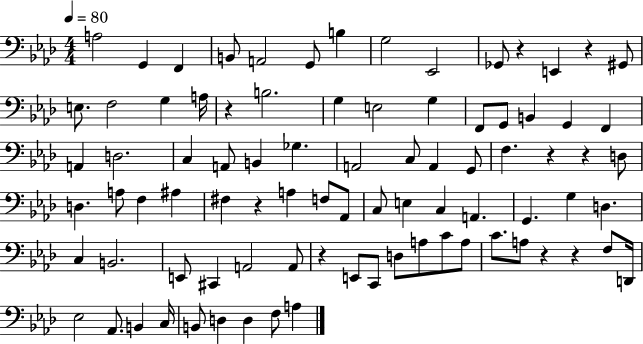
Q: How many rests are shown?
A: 9